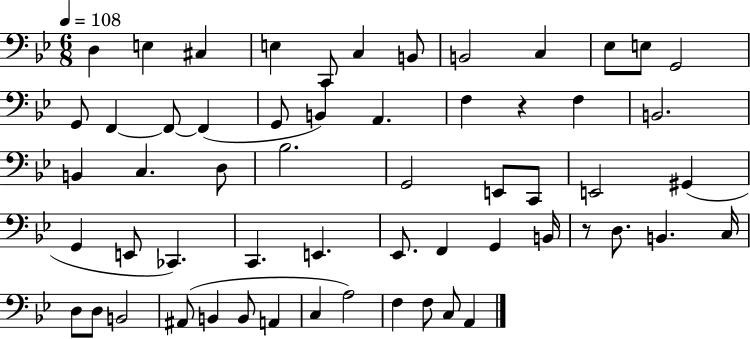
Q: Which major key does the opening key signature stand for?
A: Bb major